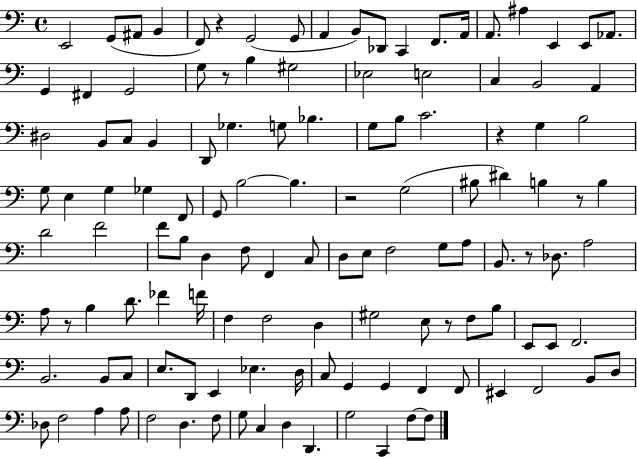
X:1
T:
M:C
L:1/8
K:C clef=bass
E,,4 (G,, ^A,, B,,2 | F,,) z2 (G,,4 G,, | A,,2 B,,) _D,, C,,2 F,,3/2 A,,/2 | A,,3/2 ^A,2 E,,2 E,, _A,,3/2 |
G,,2 ^F,,2 G,,4 | G, z B,2 ^G,4 | _E,4 =E,4 | C,2 B,,4 A,,2 |
^D,4 B,, C, B,,2 | D,, _G,3 =G, _B,3 | G, B, C6 | z2 G,2 B,4 |
G, E,2 G,2 _G,2 F,, | G,, B,4- B,3 | z4 (G,4 | ^B, ^D2) =B,2 z =B,2 |
D4 F4 | F B, D,2 F, F,,2 C, | D, E, F,4 G, A, | B,,3/2 z _D,3/2 A,4 |
A, z B,2 D3/2 _F2 =F/2 | F,2 F,4 D,2 | ^G,4 E, z F, B, | E,, E,, F,,6 |
B,,6 B,, C, | E,3/2 D,, E,,2 _E,3 D,/2 | C, G,,2 G,,2 F,,2 F,, | ^E,,2 F,,4 B,, D, |
_D, F,4 A,2 A, | F,4 D,3 F, | G, C,2 D,2 D,,3 | G,4 C,,2 F,- F, |]